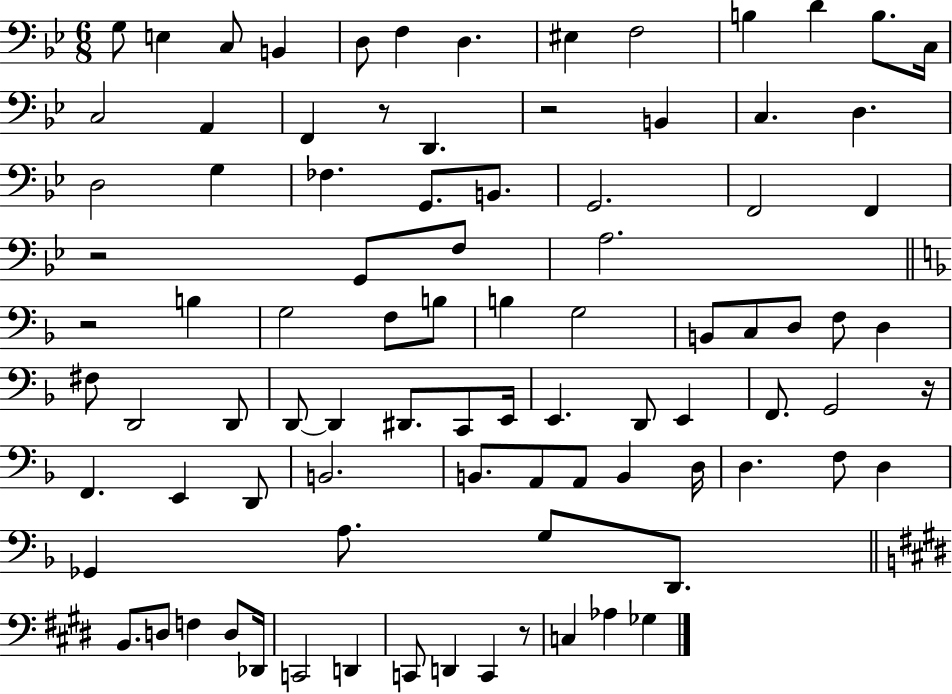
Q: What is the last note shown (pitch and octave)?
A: Gb3